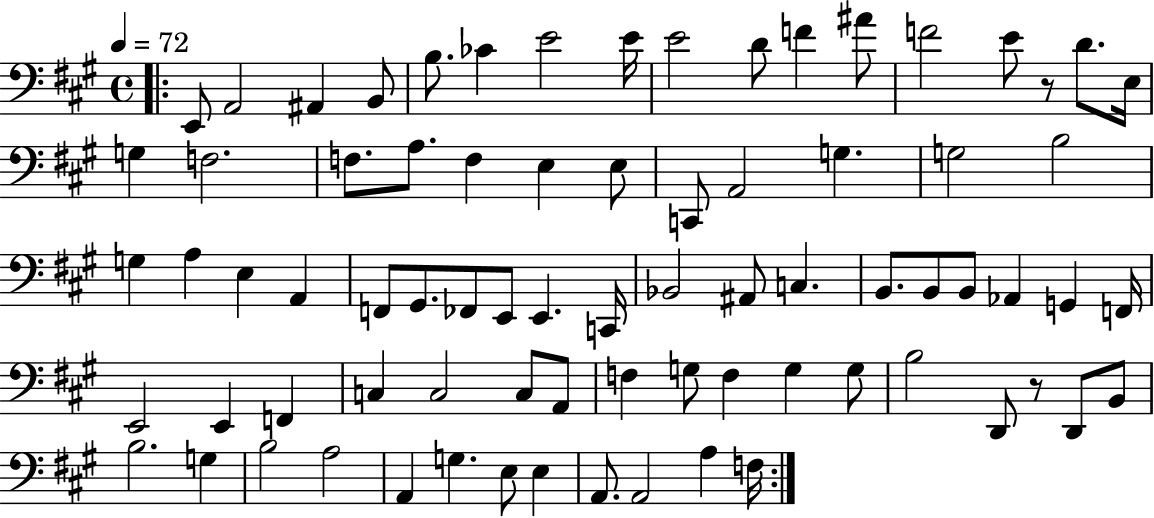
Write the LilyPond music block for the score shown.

{
  \clef bass
  \time 4/4
  \defaultTimeSignature
  \key a \major
  \tempo 4 = 72
  \repeat volta 2 { \bar ".|:" e,8 a,2 ais,4 b,8 | b8. ces'4 e'2 e'16 | e'2 d'8 f'4 ais'8 | f'2 e'8 r8 d'8. e16 | \break g4 f2. | f8. a8. f4 e4 e8 | c,8 a,2 g4. | g2 b2 | \break g4 a4 e4 a,4 | f,8 gis,8. fes,8 e,8 e,4. c,16 | bes,2 ais,8 c4. | b,8. b,8 b,8 aes,4 g,4 f,16 | \break e,2 e,4 f,4 | c4 c2 c8 a,8 | f4 g8 f4 g4 g8 | b2 d,8 r8 d,8 b,8 | \break b2. g4 | b2 a2 | a,4 g4. e8 e4 | a,8. a,2 a4 f16 | \break }
}